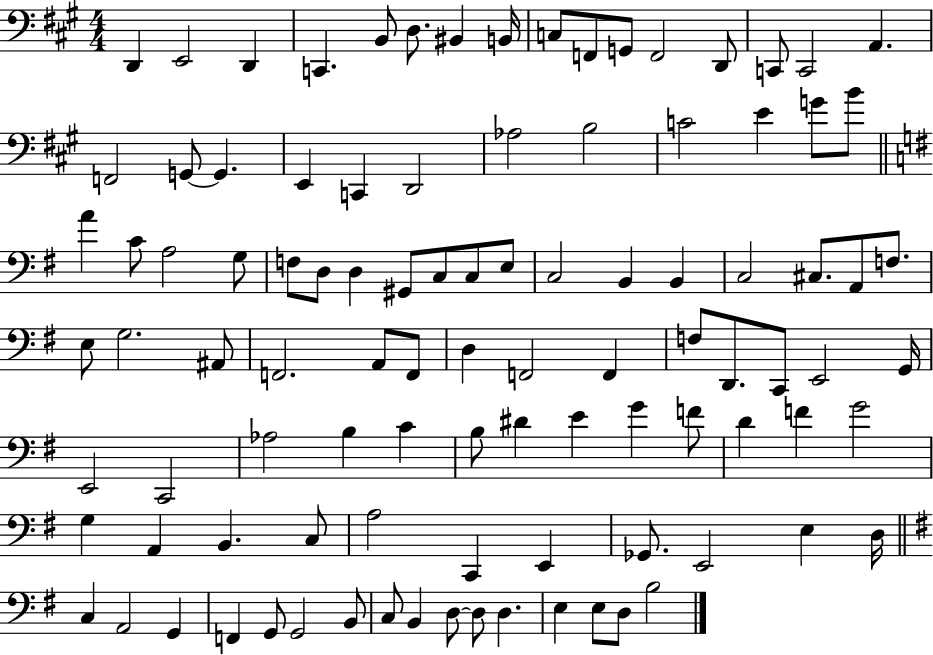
D2/q E2/h D2/q C2/q. B2/e D3/e. B#2/q B2/s C3/e F2/e G2/e F2/h D2/e C2/e C2/h A2/q. F2/h G2/e G2/q. E2/q C2/q D2/h Ab3/h B3/h C4/h E4/q G4/e B4/e A4/q C4/e A3/h G3/e F3/e D3/e D3/q G#2/e C3/e C3/e E3/e C3/h B2/q B2/q C3/h C#3/e. A2/e F3/e. E3/e G3/h. A#2/e F2/h. A2/e F2/e D3/q F2/h F2/q F3/e D2/e. C2/e E2/h G2/s E2/h C2/h Ab3/h B3/q C4/q B3/e D#4/q E4/q G4/q F4/e D4/q F4/q G4/h G3/q A2/q B2/q. C3/e A3/h C2/q E2/q Gb2/e. E2/h E3/q D3/s C3/q A2/h G2/q F2/q G2/e G2/h B2/e C3/e B2/q D3/e D3/e D3/q. E3/q E3/e D3/e B3/h